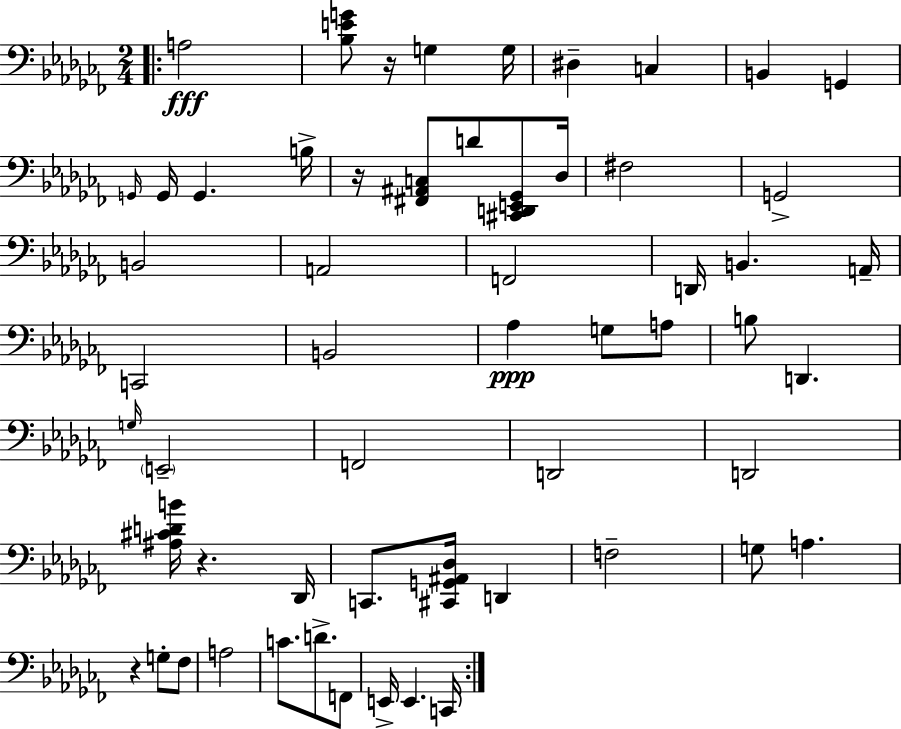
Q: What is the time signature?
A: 2/4